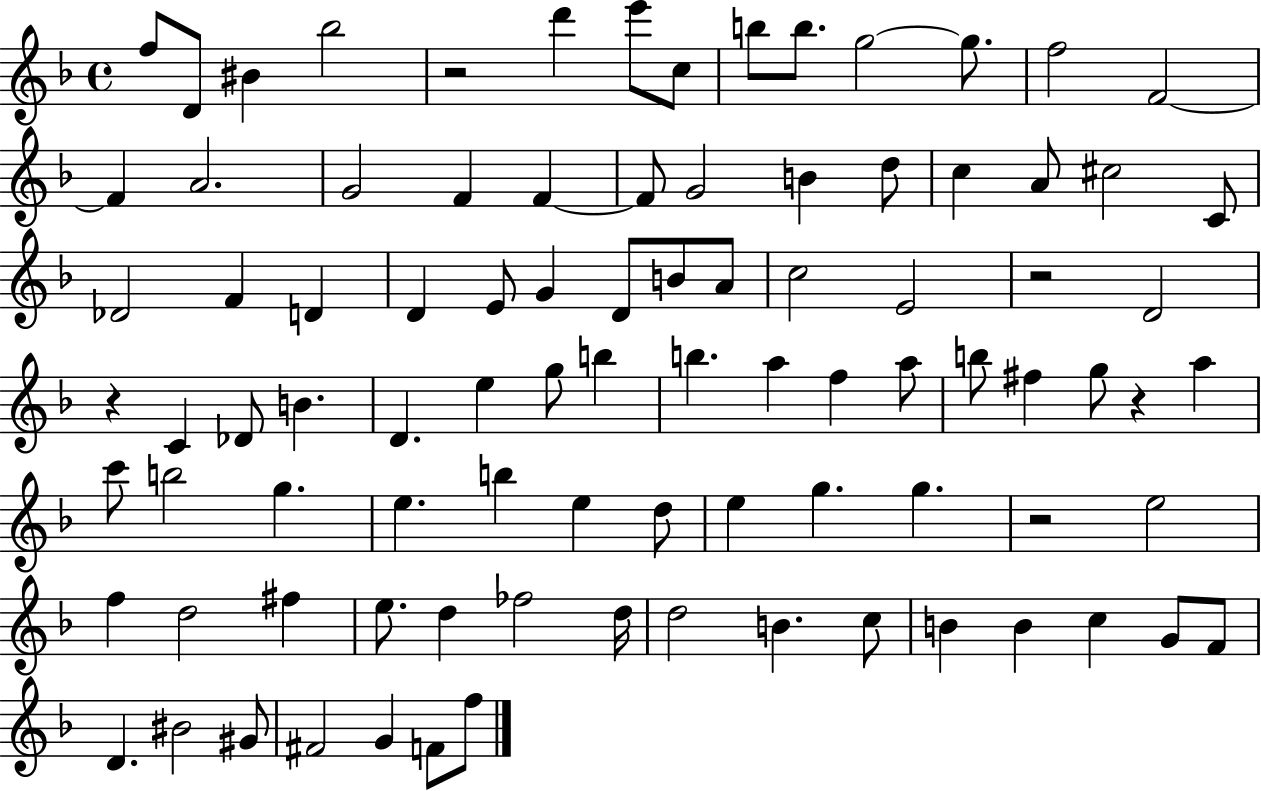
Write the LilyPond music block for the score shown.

{
  \clef treble
  \time 4/4
  \defaultTimeSignature
  \key f \major
  f''8 d'8 bis'4 bes''2 | r2 d'''4 e'''8 c''8 | b''8 b''8. g''2~ g''8. | f''2 f'2~ | \break f'4 a'2. | g'2 f'4 f'4~ | f'8 g'2 b'4 d''8 | c''4 a'8 cis''2 c'8 | \break des'2 f'4 d'4 | d'4 e'8 g'4 d'8 b'8 a'8 | c''2 e'2 | r2 d'2 | \break r4 c'4 des'8 b'4. | d'4. e''4 g''8 b''4 | b''4. a''4 f''4 a''8 | b''8 fis''4 g''8 r4 a''4 | \break c'''8 b''2 g''4. | e''4. b''4 e''4 d''8 | e''4 g''4. g''4. | r2 e''2 | \break f''4 d''2 fis''4 | e''8. d''4 fes''2 d''16 | d''2 b'4. c''8 | b'4 b'4 c''4 g'8 f'8 | \break d'4. bis'2 gis'8 | fis'2 g'4 f'8 f''8 | \bar "|."
}